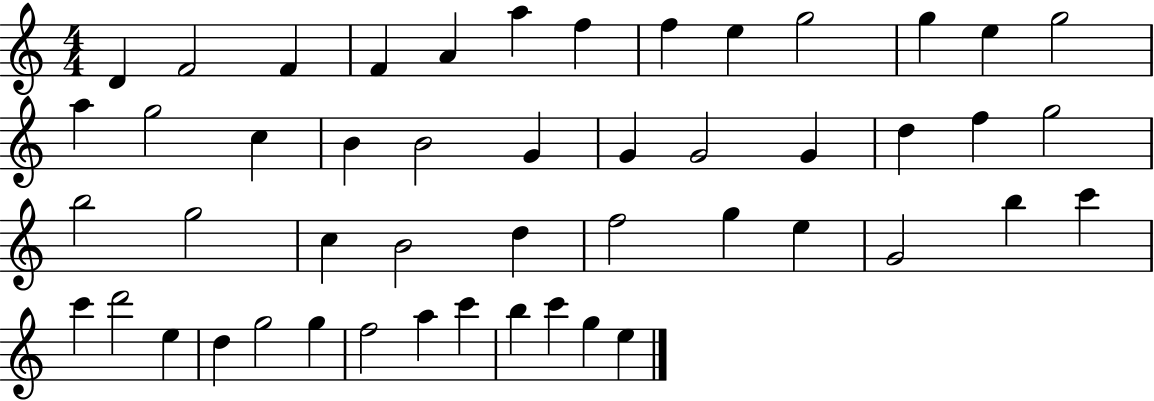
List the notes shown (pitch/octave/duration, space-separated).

D4/q F4/h F4/q F4/q A4/q A5/q F5/q F5/q E5/q G5/h G5/q E5/q G5/h A5/q G5/h C5/q B4/q B4/h G4/q G4/q G4/h G4/q D5/q F5/q G5/h B5/h G5/h C5/q B4/h D5/q F5/h G5/q E5/q G4/h B5/q C6/q C6/q D6/h E5/q D5/q G5/h G5/q F5/h A5/q C6/q B5/q C6/q G5/q E5/q